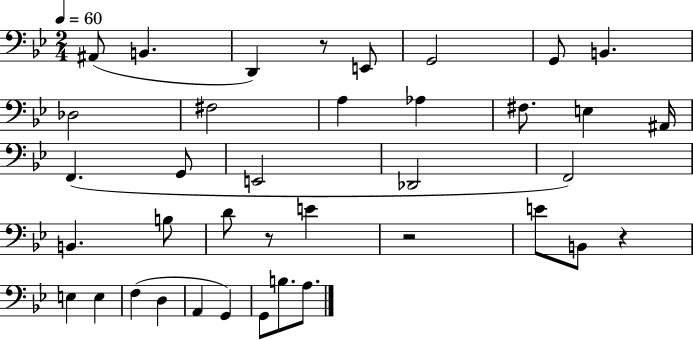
X:1
T:
M:2/4
L:1/8
Q:1/4=60
K:Bb clef=bass
(^A,, =B,,3 | D,,2) z =E,, | G,,4 | G,, =B,,3 |
_D,4 | ^F,4 | A,2 _A,2 | ^F,3/2 =E,2 ^A,,/2 |
(F,,3 G,, | =E,,4 | _D,,4 | F,,4) |
=B,,3 =B, | D z =E2 | z4 | =E =B,, z2 |
=E,2 =E,2 | (F,2 D,2 | A,,2 G,,2) | G,, =B,3/2 A,3/2 |]